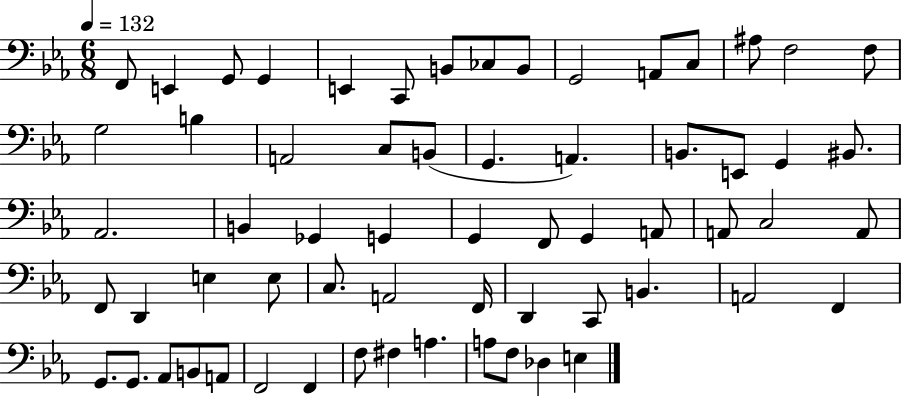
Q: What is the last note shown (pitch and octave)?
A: E3